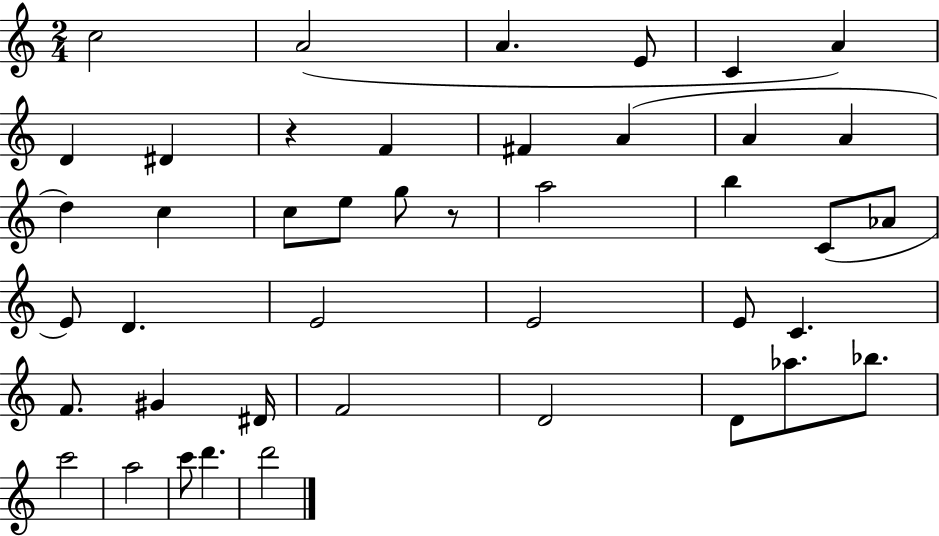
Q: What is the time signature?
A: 2/4